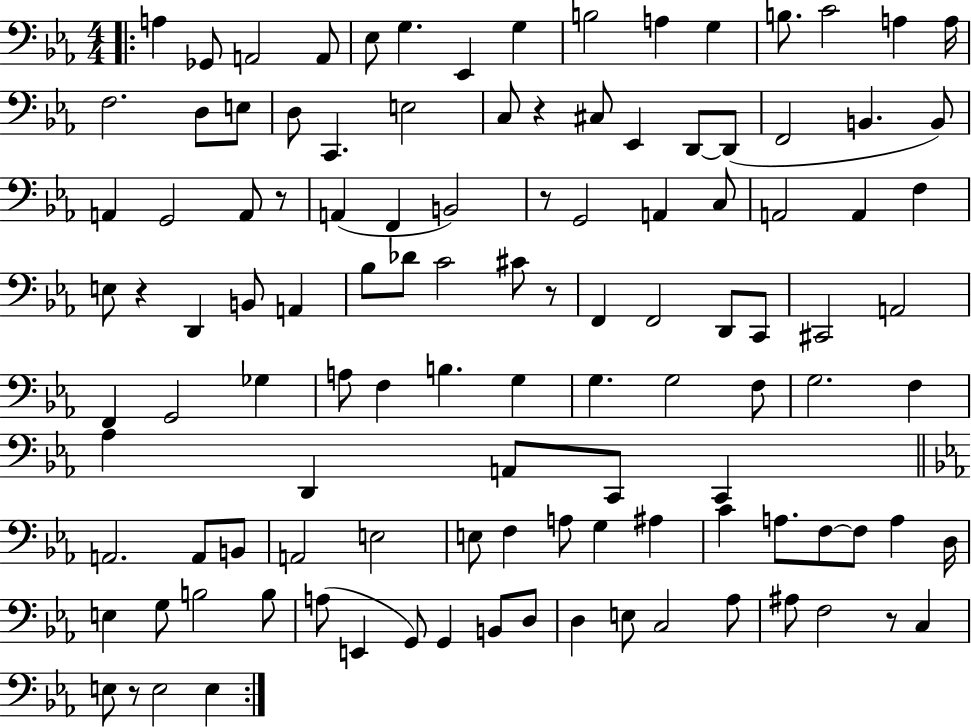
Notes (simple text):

A3/q Gb2/e A2/h A2/e Eb3/e G3/q. Eb2/q G3/q B3/h A3/q G3/q B3/e. C4/h A3/q A3/s F3/h. D3/e E3/e D3/e C2/q. E3/h C3/e R/q C#3/e Eb2/q D2/e D2/e F2/h B2/q. B2/e A2/q G2/h A2/e R/e A2/q F2/q B2/h R/e G2/h A2/q C3/e A2/h A2/q F3/q E3/e R/q D2/q B2/e A2/q Bb3/e Db4/e C4/h C#4/e R/e F2/q F2/h D2/e C2/e C#2/h A2/h F2/q G2/h Gb3/q A3/e F3/q B3/q. G3/q G3/q. G3/h F3/e G3/h. F3/q Ab3/q D2/q A2/e C2/e C2/q A2/h. A2/e B2/e A2/h E3/h E3/e F3/q A3/e G3/q A#3/q C4/q A3/e. F3/e F3/e A3/q D3/s E3/q G3/e B3/h B3/e A3/e E2/q G2/e G2/q B2/e D3/e D3/q E3/e C3/h Ab3/e A#3/e F3/h R/e C3/q E3/e R/e E3/h E3/q